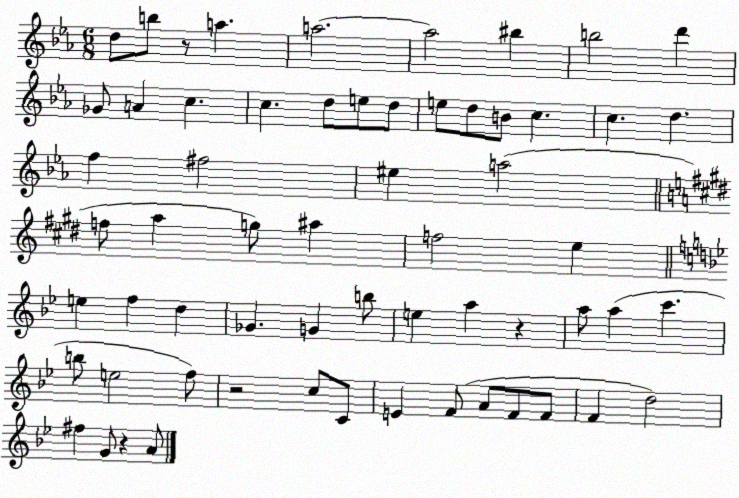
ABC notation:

X:1
T:
M:6/8
L:1/8
K:Eb
d =b z =a3 | =a6- | =a4 ^b2 | =b4 d'2 |
_G =A2 c3 | c3 d =e d | =e d =B c3 | c3 d3 |
f2 ^f4 | ^e2 (=a4 ||
K:E
=f a2 =g) ^a2 | =f4 e2 ||
K:Bb
=e2 f2 d2 | _G3 =G2 =b | =e2 a2 z2 | a (a2 c'3 |
=b =e4 f) | z4 c C | =E2 (F A F F | F2 d4) |
^f2 G z2 A |]